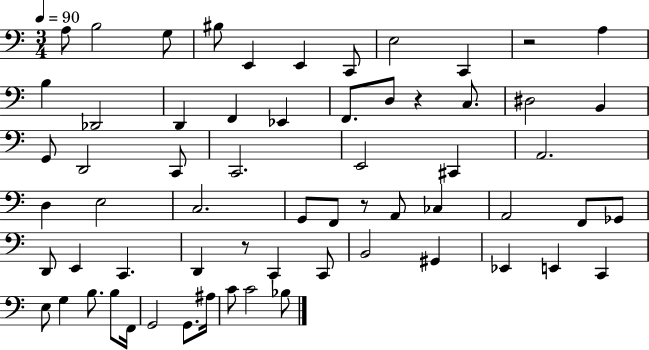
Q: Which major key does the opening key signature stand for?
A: C major